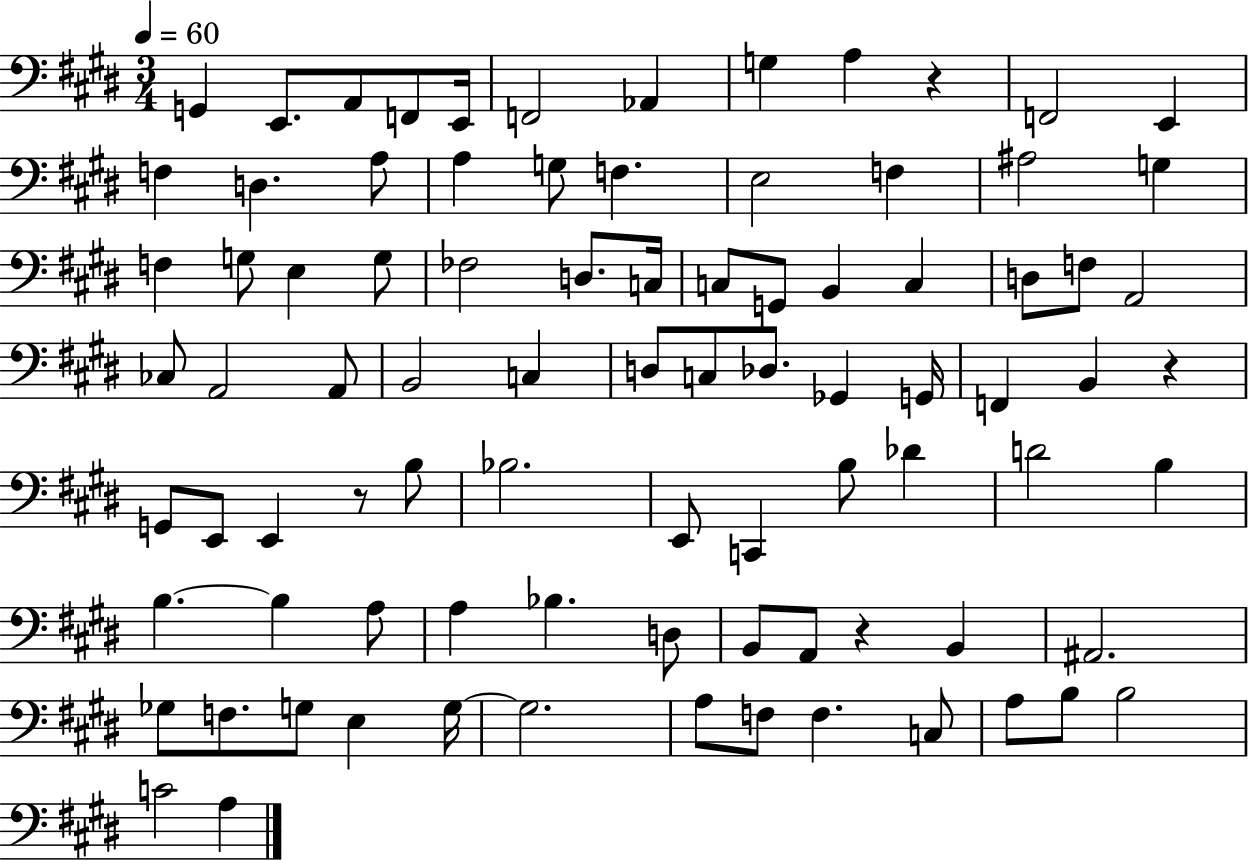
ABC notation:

X:1
T:
M:3/4
L:1/8
Q:1/4=60
K:E clef=bass
=G,,2 E,,3/2 A,, =F,, E,,/2 | =F,,4 _A,,2 | =G,2 A,2 z2 | =F,,4 E,,2 |
=F,2 =D,3 A, | A,2 =G, =F,3 | E,4 =F,2 | ^A,4 =G,2 |
=F,2 =G, E,2 =G, | _F,4 =D,3/2 =C,/2 | =C, =G,, B,,2 =C,2 | =D, =F, A,,4 |
_C, A,,4 A,, | B,,4 =C,2 | =D, =C, _D,3/2 _G,,2 =G,,/2 | =F,,2 B,,2 z2 |
=G,, E,, E,,2 z B, | _B,6 | E,, =C,,2 B, _D2 | =D4 B,2 |
B,3- B,2 A, | A,2 _B,3 =D, | B,, A,, z2 B,,2 | ^A,,6 |
_G, =F,3/2 =G, E,2 =G,/2- | =G,6 | A, =F, =F,3 =C, | A, B, B,4 |
=C4 A,2 |]